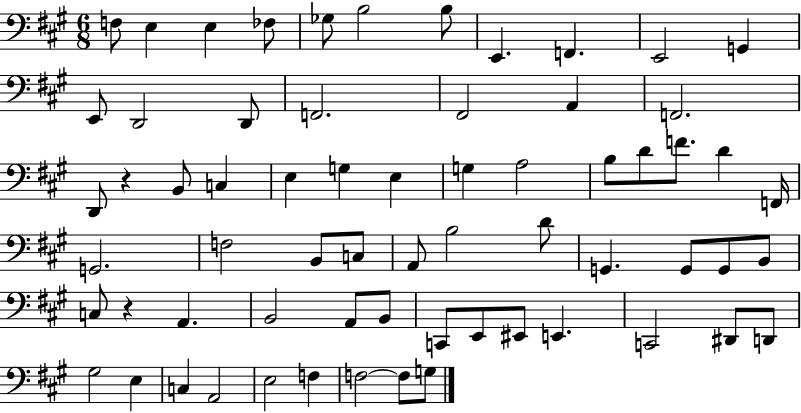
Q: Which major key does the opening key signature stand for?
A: A major